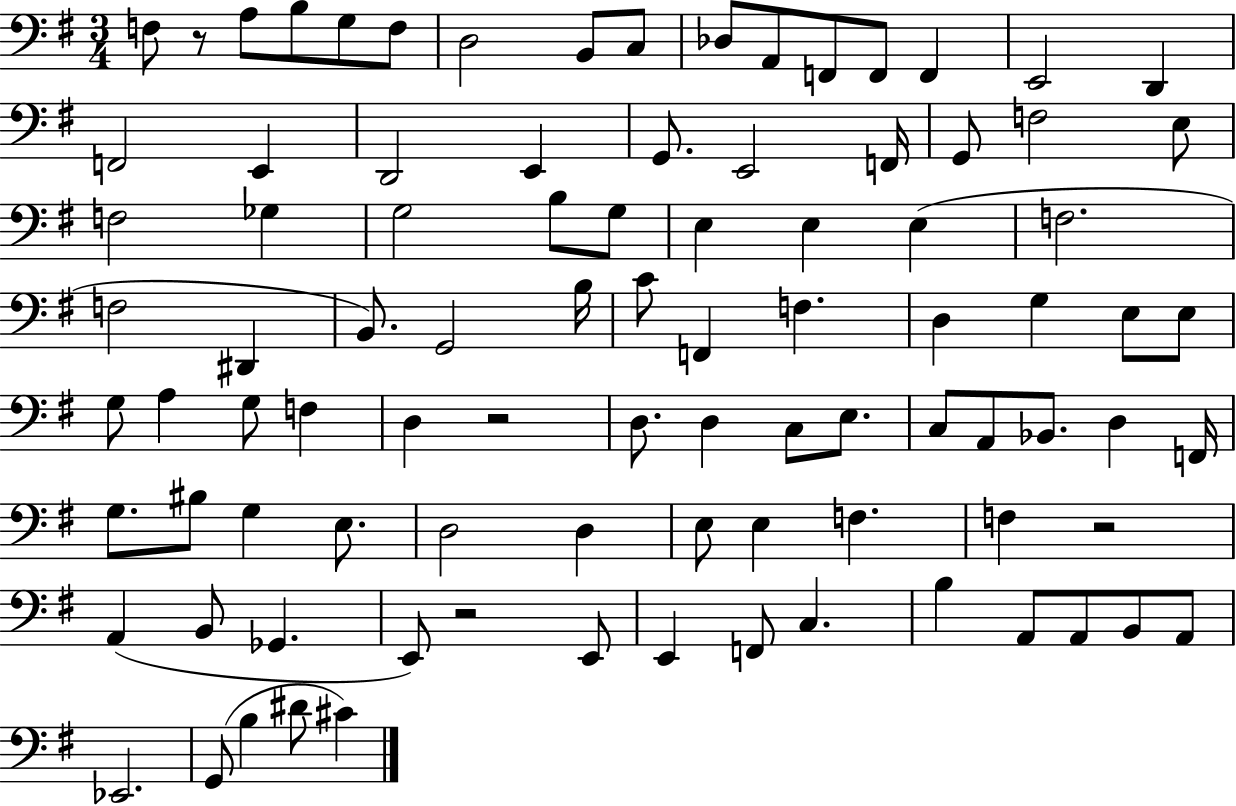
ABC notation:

X:1
T:
M:3/4
L:1/8
K:G clef=bass
=F, z A, B, G, =F, | D,4 B,, C, | _D, A,, =F,, =F,, =F,,2 | E,,4 D,,2 |
=F,,4 E,,2 | D,,4 E,,2 | G,,3/2 E,,4 =F,,/2 | G,, =F,4 E, |
=F,4 _G,2 | G,4 B, G, | E,2 E,2 (E,2 | =F,6 |
=F,4 ^D,,2 | B,,3/2) G,,4 B,/2 | C =F,,2 =F,3 | D,2 G,2 E, E, |
G, A,2 G, =F,2 | D,2 z4 | D,3/2 D,2 C, E,3/2 | C, A,, _B,,3/2 D,2 =F,,/2 |
G,3/2 ^B, G,2 E,3/2 | D,4 D,2 | E, E,2 =F,3 | =F,2 z4 |
(A,,2 B,, _G,,3 | E,,) z4 E,, | E,,2 =F,, C,3 | B,2 A,, A,, B,, A,, |
_E,,6 | (G,, B,2 ^D ^C2) |]